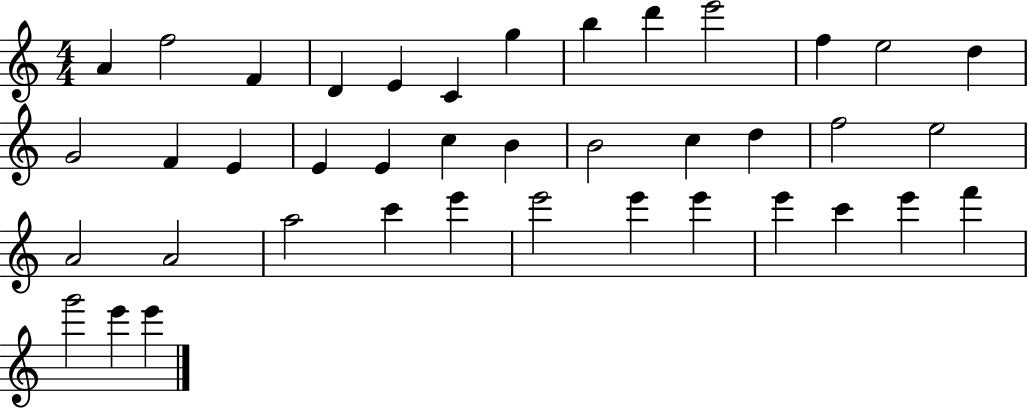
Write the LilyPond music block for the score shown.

{
  \clef treble
  \numericTimeSignature
  \time 4/4
  \key c \major
  a'4 f''2 f'4 | d'4 e'4 c'4 g''4 | b''4 d'''4 e'''2 | f''4 e''2 d''4 | \break g'2 f'4 e'4 | e'4 e'4 c''4 b'4 | b'2 c''4 d''4 | f''2 e''2 | \break a'2 a'2 | a''2 c'''4 e'''4 | e'''2 e'''4 e'''4 | e'''4 c'''4 e'''4 f'''4 | \break g'''2 e'''4 e'''4 | \bar "|."
}